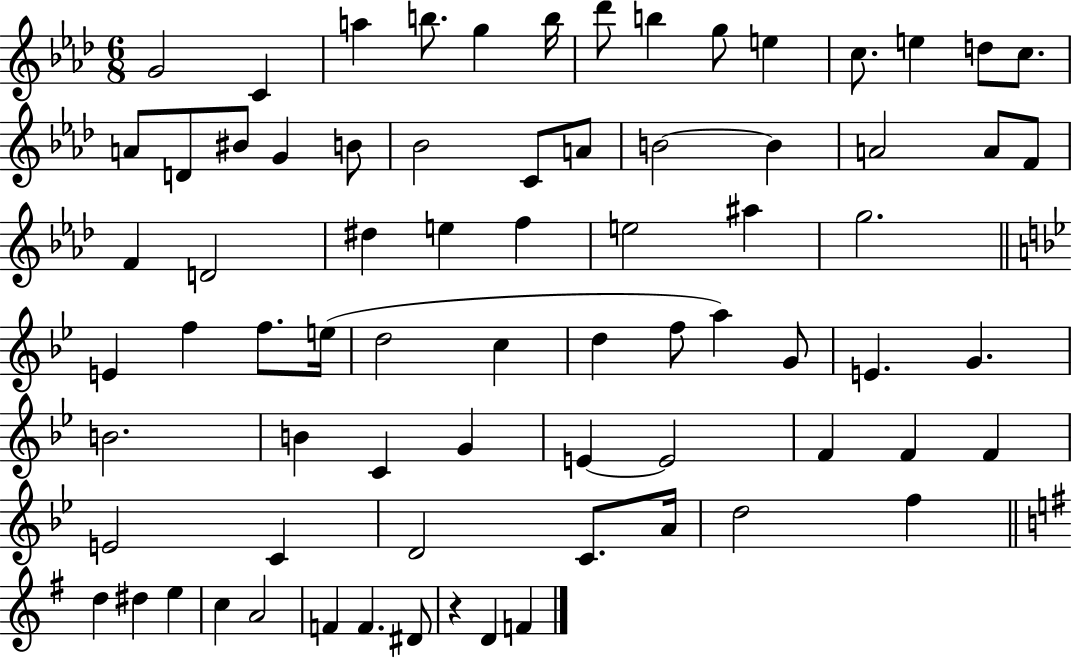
{
  \clef treble
  \numericTimeSignature
  \time 6/8
  \key aes \major
  g'2 c'4 | a''4 b''8. g''4 b''16 | des'''8 b''4 g''8 e''4 | c''8. e''4 d''8 c''8. | \break a'8 d'8 bis'8 g'4 b'8 | bes'2 c'8 a'8 | b'2~ b'4 | a'2 a'8 f'8 | \break f'4 d'2 | dis''4 e''4 f''4 | e''2 ais''4 | g''2. | \break \bar "||" \break \key g \minor e'4 f''4 f''8. e''16( | d''2 c''4 | d''4 f''8 a''4) g'8 | e'4. g'4. | \break b'2. | b'4 c'4 g'4 | e'4~ e'2 | f'4 f'4 f'4 | \break e'2 c'4 | d'2 c'8. a'16 | d''2 f''4 | \bar "||" \break \key g \major d''4 dis''4 e''4 | c''4 a'2 | f'4 f'4. dis'8 | r4 d'4 f'4 | \break \bar "|."
}